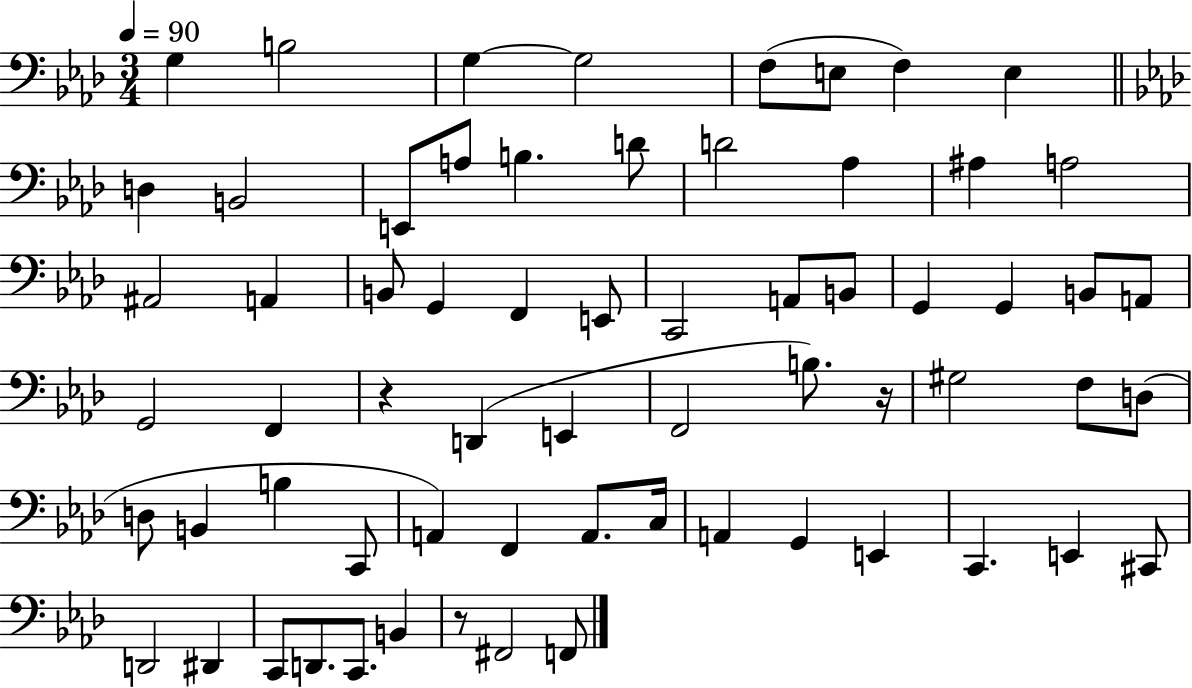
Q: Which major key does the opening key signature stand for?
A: Ab major